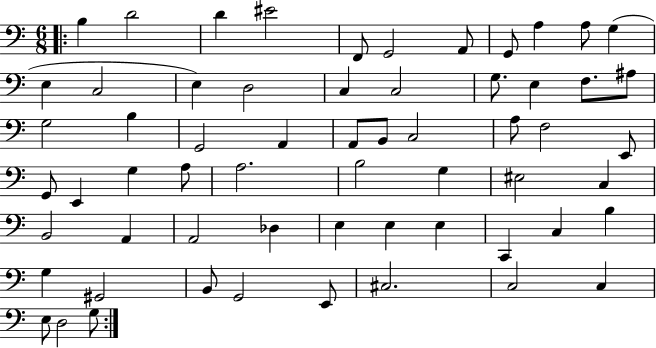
B3/q D4/h D4/q E#4/h F2/e G2/h A2/e G2/e A3/q A3/e G3/q E3/q C3/h E3/q D3/h C3/q C3/h G3/e. E3/q F3/e. A#3/e G3/h B3/q G2/h A2/q A2/e B2/e C3/h A3/e F3/h E2/e G2/e E2/q G3/q A3/e A3/h. B3/h G3/q E#3/h C3/q B2/h A2/q A2/h Db3/q E3/q E3/q E3/q C2/q C3/q B3/q G3/q G#2/h B2/e G2/h E2/e C#3/h. C3/h C3/q E3/e D3/h G3/e